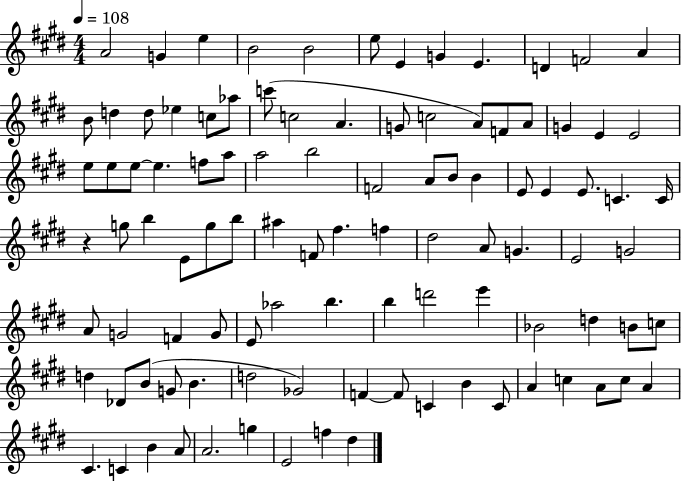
{
  \clef treble
  \numericTimeSignature
  \time 4/4
  \key e \major
  \tempo 4 = 108
  a'2 g'4 e''4 | b'2 b'2 | e''8 e'4 g'4 e'4. | d'4 f'2 a'4 | \break b'8 d''4 d''8 ees''4 c''8 aes''8 | c'''8( c''2 a'4. | g'8 c''2 a'8) f'8 a'8 | g'4 e'4 e'2 | \break e''8 e''8 e''8~ e''4. f''8 a''8 | a''2 b''2 | f'2 a'8 b'8 b'4 | e'8 e'4 e'8. c'4. c'16 | \break r4 g''8 b''4 e'8 g''8 b''8 | ais''4 f'8 fis''4. f''4 | dis''2 a'8 g'4. | e'2 g'2 | \break a'8 g'2 f'4 g'8 | e'8 aes''2 b''4. | b''4 d'''2 e'''4 | bes'2 d''4 b'8 c''8 | \break d''4 des'8 b'8( g'8 b'4. | d''2 ges'2) | f'4~ f'8 c'4 b'4 c'8 | a'4 c''4 a'8 c''8 a'4 | \break cis'4. c'4 b'4 a'8 | a'2. g''4 | e'2 f''4 dis''4 | \bar "|."
}